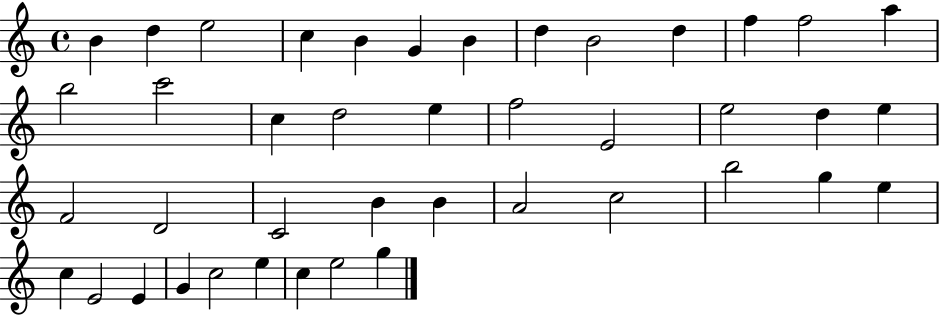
X:1
T:
M:C
L:1/8
K:C
B2 d2 e4 | c2 B2 G2 B2 | d2 B4 d2 | f2 f4 a2 |
b4 c'4 | c2 d4 e2 | f4 E4 | e4 d2 e2 |
F4 D4 | C4 B2 B2 | A4 c4 | b4 g2 e2 |
c2 E4 E2 | G2 c4 e2 | c2 e4 g2 |]